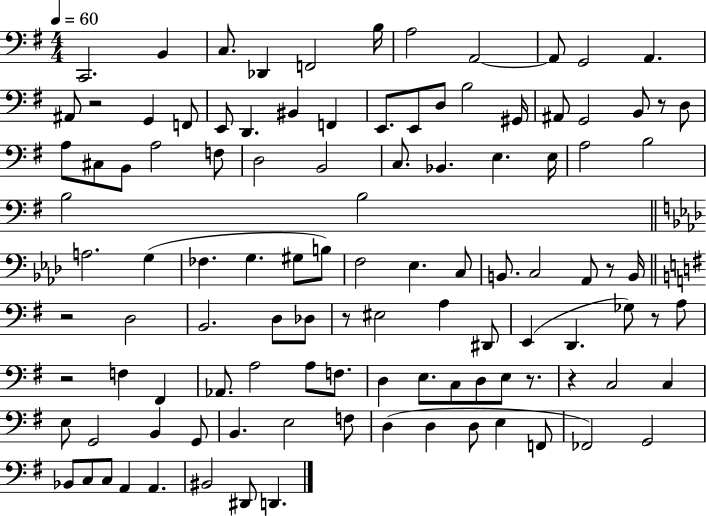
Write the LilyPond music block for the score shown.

{
  \clef bass
  \numericTimeSignature
  \time 4/4
  \key g \major
  \tempo 4 = 60
  c,2. b,4 | c8. des,4 f,2 b16 | a2 a,2~ | a,8 g,2 a,4. | \break ais,8 r2 g,4 f,8 | e,8 d,4. bis,4 f,4 | e,8. e,8 d8 b2 gis,16 | ais,8 g,2 b,8 r8 d8 | \break a8 cis8 b,8 a2 f8 | d2 b,2 | c8. bes,4. e4. e16 | a2 b2 | \break b2 b2 | \bar "||" \break \key f \minor a2. g4( | fes4. g4. gis8 b8) | f2 ees4. c8 | b,8. c2 aes,8 r8 b,16 | \break \bar "||" \break \key g \major r2 d2 | b,2. d8 des8 | r8 eis2 a4 dis,8 | e,4( d,4. ges8) r8 a8 | \break r2 f4 fis,4 | aes,8. a2 a8 f8. | d4 e8. c8 d8 e8 r8. | r4 c2 c4 | \break e8 g,2 b,4 g,8 | b,4. e2 f8 | d4( d4 d8 e4 f,8 | fes,2) g,2 | \break bes,8 c8 c8 a,4 a,4. | bis,2 dis,8 d,4. | \bar "|."
}